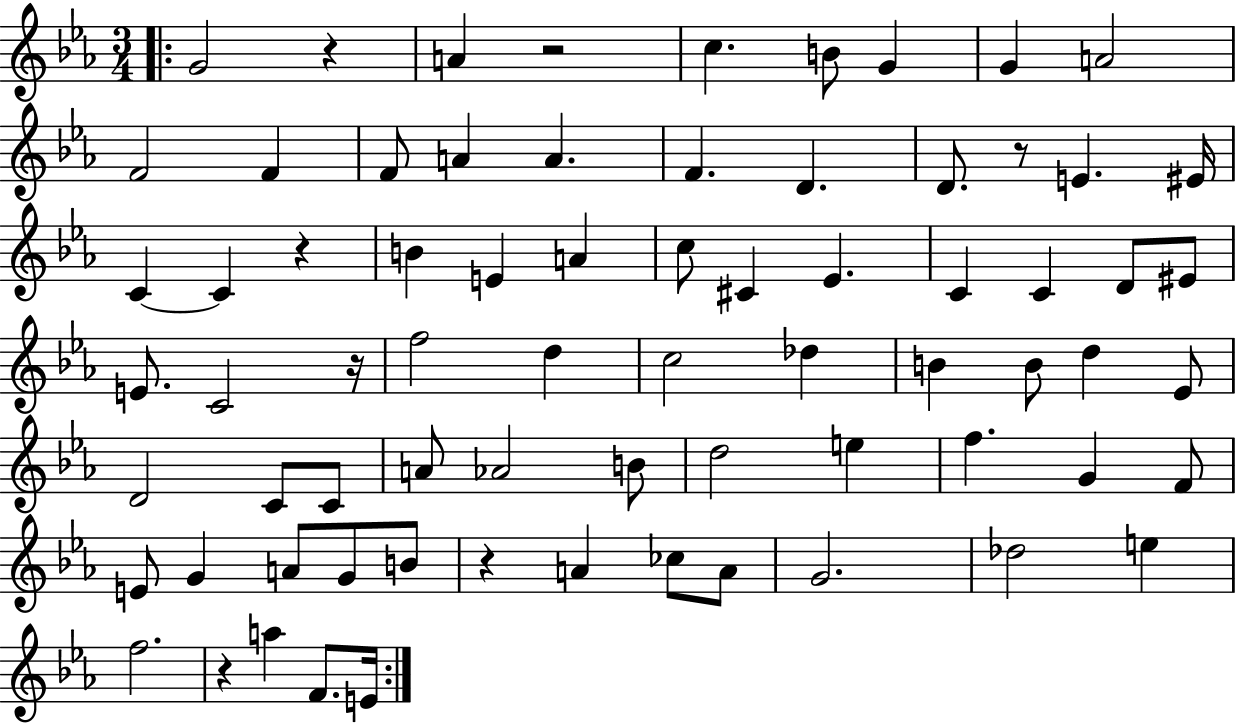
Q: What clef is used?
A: treble